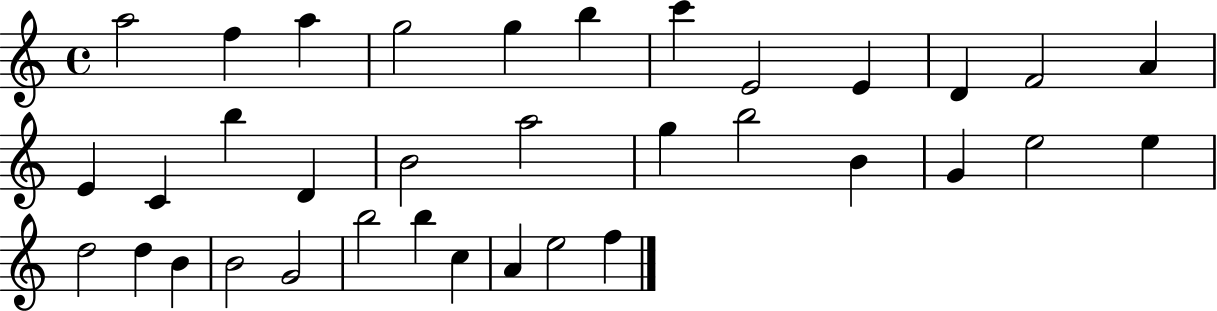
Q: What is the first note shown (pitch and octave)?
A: A5